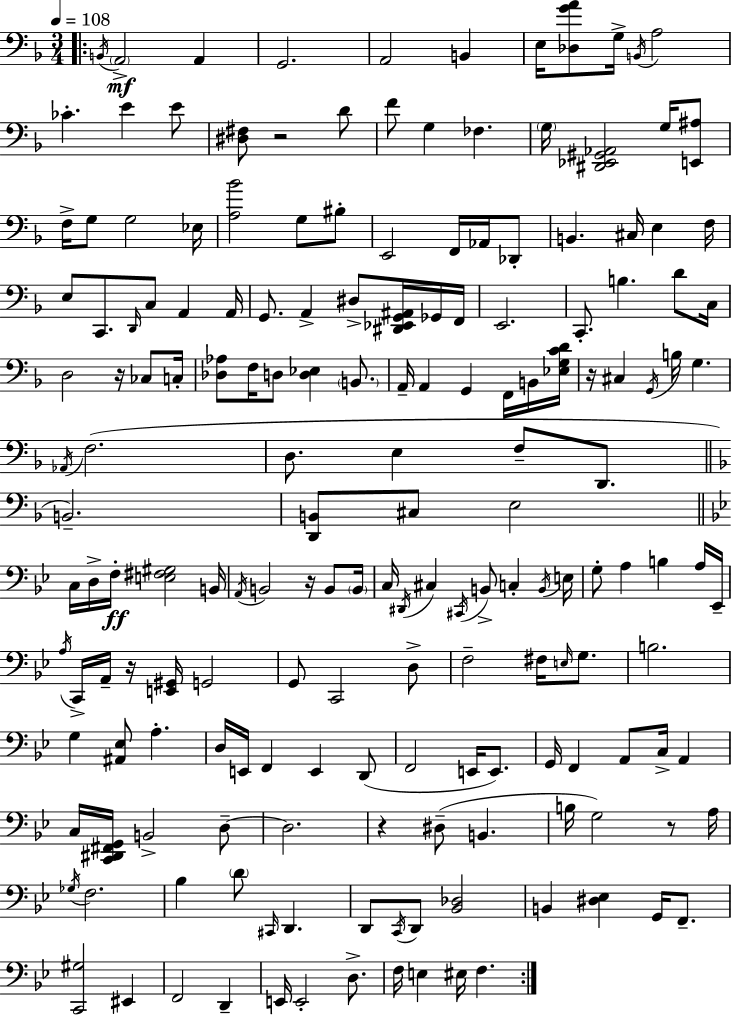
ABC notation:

X:1
T:
M:3/4
L:1/8
Q:1/4=108
K:Dm clef=bass
|: {/=B,,/2} !mf!!accent!A,,4 A,,2 | G,,6 | A,,4 =B,,2 | E,/2 [_D,GA] !accent!G,/2 {/=B,,/2} A,4 |
._C3 E2 E | [^D,^F,] z4 =D | F G,2 _F,3 | G,/2 [^D,,_E,,^G,,_A,,]4 =G,/2 [=E,,^A,] |
!accent!F,/2 G, G,4 _E,/2 | [A,B]4 G, .^B, | E,,4 F,,/2 _A,,/2 ._D,, | =B,,3 ^C,/2 E,2 F,/2 |
E, C,,3/2 {D,,/2} C, A,,2 A,,/2 | G,,3/2 !accent!A,,2 !accent!^D, [^D,,_E,,G,,^A,,]/2 _G,,/2 F,,/2 | E,,6 | .C,,3/2 =B,3 D C,/2 |
D,4 z/2 _C, .=C,/2 | [_D,_A,] F,/2 =D, [=D,_E,]2 =B,,3/2 | !tenuto!A,,/2 A,,2 G,,2 F,,/2 =B,,/2 [_E,G,CD]/2 | z/2 ^C,2 {/G,,/2} =B,/2 G,3 |
{/_A,,/2} (F,6 | D,3/2 E,2 !tenuto!F, D,,3/2 ||
K:F clef=bass
!tenuto!=B,,6) | [D,,=B,,] ^C, E,4 ||
K:Bb clef=bass
C,/2 !accent!D,/2 !ff!.F,/2 [=E,^F,^G,]4 =B,,/2 | {/A,,/2} =B,,4 z/2 =B,, =B,,/2 | C,/2 {/^D,,/2} ^C,2 {/^C,,/2} !accent!=B,, .=C,2 {/=B,,/2} =E,/2 | .G, A,2 =B,2 A,/2 !tenuto!E,,/2 |
{/A,/2} !accent!C,,/2 !tenuto!A,,/2 z/2 [=E,,^G,,]/2 =G,,4 | G,, C,,4 !accent!D, | !tenuto!F,4 ^F,/2 {=E,/2} G,3/2 | =B,6 |
G,2 [^A,,E,] .=A,3 | D,/2 =E,,/2 F,,2 =E,,2 (D,, | F,,4 =E,,/2 =E,,3/2) | G,,/2 F,,2 A,, !accent!C,/2 A,,2 |
C,/2 [C,,^D,,^F,,G,,]/2 !accent!=B,,4 !tenuto!=D,- | D,6 | z2 (!tenuto!^D, =B,,3 | =B,/2 G,4) z A,/2 |
{/_G,/2} F,6 | B,2 D {^C,,/2} D,,3 | D,, {/C,,/2} D,, [B,,_D,]4 | =B,,2 [^D,E,]2 G,,/2 !tenuto!F,,3/2 |
[C,,^G,]4 ^E,,2 | F,,4 !tenuto!D,,2 | =E,,/2 .=E,,4 !accent!D,3/2 | F,/2 =E,2 ^E,/2 F,3 :|